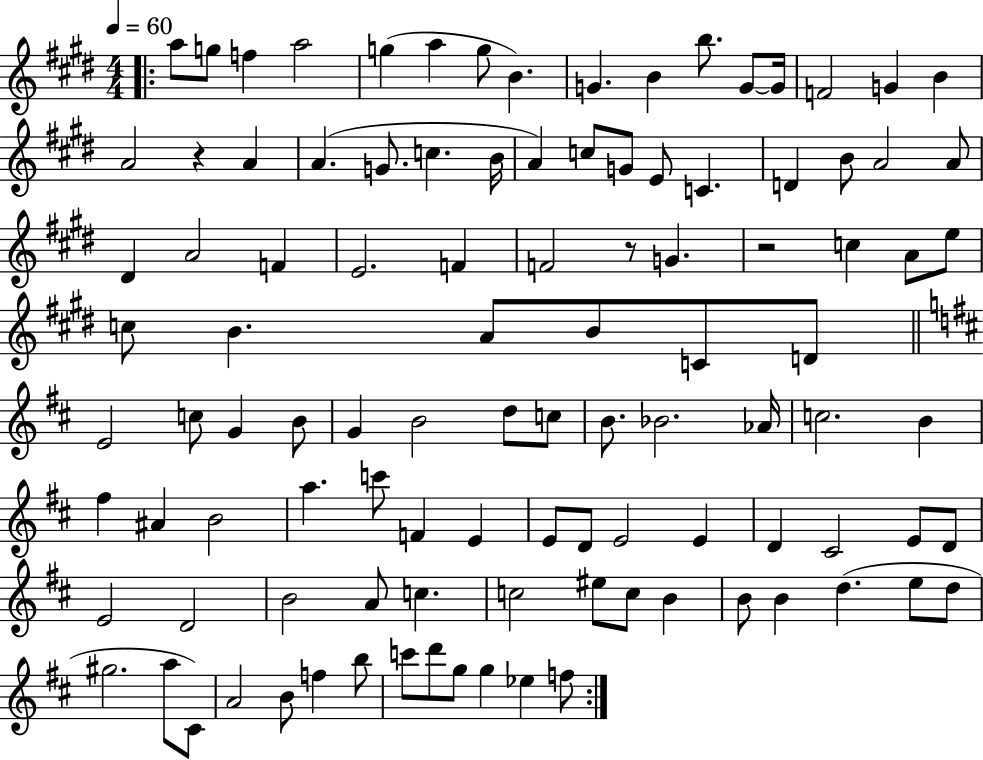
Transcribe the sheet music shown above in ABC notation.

X:1
T:
M:4/4
L:1/8
Q:1/4=60
K:E
|: a =g =f2 a4 | (=g2 a2 =g B3) | =G3 B2 b3/2 =G- =G/2 | =F4 =G2 B2 |
A4 z2 A2 | (A3 =G3/2 =c3 B/2 | A2) =c =G E =C3 | =D2 B A4 A |
D2 A4 =F2 | E6 =F2 | =F4 z =G3 | z4 =c2 A e |
=c B3 A B =C =D ||
K:Bm
E4 =c G2 B | G2 B4 d =c | B3/2 _B6 _A/2 | =c6 B2 |
f2 ^A2 B4 | a3 =c' =F2 E2 | E D E4 E2 | D2 C4 E D |
E4 D4 | B4 A =c3 | =c4 ^e =c B2 | B B2 (d3 e d |
^g6 a C) | A4 B =f2 b | =c' d' g g2 _e2 =f :|